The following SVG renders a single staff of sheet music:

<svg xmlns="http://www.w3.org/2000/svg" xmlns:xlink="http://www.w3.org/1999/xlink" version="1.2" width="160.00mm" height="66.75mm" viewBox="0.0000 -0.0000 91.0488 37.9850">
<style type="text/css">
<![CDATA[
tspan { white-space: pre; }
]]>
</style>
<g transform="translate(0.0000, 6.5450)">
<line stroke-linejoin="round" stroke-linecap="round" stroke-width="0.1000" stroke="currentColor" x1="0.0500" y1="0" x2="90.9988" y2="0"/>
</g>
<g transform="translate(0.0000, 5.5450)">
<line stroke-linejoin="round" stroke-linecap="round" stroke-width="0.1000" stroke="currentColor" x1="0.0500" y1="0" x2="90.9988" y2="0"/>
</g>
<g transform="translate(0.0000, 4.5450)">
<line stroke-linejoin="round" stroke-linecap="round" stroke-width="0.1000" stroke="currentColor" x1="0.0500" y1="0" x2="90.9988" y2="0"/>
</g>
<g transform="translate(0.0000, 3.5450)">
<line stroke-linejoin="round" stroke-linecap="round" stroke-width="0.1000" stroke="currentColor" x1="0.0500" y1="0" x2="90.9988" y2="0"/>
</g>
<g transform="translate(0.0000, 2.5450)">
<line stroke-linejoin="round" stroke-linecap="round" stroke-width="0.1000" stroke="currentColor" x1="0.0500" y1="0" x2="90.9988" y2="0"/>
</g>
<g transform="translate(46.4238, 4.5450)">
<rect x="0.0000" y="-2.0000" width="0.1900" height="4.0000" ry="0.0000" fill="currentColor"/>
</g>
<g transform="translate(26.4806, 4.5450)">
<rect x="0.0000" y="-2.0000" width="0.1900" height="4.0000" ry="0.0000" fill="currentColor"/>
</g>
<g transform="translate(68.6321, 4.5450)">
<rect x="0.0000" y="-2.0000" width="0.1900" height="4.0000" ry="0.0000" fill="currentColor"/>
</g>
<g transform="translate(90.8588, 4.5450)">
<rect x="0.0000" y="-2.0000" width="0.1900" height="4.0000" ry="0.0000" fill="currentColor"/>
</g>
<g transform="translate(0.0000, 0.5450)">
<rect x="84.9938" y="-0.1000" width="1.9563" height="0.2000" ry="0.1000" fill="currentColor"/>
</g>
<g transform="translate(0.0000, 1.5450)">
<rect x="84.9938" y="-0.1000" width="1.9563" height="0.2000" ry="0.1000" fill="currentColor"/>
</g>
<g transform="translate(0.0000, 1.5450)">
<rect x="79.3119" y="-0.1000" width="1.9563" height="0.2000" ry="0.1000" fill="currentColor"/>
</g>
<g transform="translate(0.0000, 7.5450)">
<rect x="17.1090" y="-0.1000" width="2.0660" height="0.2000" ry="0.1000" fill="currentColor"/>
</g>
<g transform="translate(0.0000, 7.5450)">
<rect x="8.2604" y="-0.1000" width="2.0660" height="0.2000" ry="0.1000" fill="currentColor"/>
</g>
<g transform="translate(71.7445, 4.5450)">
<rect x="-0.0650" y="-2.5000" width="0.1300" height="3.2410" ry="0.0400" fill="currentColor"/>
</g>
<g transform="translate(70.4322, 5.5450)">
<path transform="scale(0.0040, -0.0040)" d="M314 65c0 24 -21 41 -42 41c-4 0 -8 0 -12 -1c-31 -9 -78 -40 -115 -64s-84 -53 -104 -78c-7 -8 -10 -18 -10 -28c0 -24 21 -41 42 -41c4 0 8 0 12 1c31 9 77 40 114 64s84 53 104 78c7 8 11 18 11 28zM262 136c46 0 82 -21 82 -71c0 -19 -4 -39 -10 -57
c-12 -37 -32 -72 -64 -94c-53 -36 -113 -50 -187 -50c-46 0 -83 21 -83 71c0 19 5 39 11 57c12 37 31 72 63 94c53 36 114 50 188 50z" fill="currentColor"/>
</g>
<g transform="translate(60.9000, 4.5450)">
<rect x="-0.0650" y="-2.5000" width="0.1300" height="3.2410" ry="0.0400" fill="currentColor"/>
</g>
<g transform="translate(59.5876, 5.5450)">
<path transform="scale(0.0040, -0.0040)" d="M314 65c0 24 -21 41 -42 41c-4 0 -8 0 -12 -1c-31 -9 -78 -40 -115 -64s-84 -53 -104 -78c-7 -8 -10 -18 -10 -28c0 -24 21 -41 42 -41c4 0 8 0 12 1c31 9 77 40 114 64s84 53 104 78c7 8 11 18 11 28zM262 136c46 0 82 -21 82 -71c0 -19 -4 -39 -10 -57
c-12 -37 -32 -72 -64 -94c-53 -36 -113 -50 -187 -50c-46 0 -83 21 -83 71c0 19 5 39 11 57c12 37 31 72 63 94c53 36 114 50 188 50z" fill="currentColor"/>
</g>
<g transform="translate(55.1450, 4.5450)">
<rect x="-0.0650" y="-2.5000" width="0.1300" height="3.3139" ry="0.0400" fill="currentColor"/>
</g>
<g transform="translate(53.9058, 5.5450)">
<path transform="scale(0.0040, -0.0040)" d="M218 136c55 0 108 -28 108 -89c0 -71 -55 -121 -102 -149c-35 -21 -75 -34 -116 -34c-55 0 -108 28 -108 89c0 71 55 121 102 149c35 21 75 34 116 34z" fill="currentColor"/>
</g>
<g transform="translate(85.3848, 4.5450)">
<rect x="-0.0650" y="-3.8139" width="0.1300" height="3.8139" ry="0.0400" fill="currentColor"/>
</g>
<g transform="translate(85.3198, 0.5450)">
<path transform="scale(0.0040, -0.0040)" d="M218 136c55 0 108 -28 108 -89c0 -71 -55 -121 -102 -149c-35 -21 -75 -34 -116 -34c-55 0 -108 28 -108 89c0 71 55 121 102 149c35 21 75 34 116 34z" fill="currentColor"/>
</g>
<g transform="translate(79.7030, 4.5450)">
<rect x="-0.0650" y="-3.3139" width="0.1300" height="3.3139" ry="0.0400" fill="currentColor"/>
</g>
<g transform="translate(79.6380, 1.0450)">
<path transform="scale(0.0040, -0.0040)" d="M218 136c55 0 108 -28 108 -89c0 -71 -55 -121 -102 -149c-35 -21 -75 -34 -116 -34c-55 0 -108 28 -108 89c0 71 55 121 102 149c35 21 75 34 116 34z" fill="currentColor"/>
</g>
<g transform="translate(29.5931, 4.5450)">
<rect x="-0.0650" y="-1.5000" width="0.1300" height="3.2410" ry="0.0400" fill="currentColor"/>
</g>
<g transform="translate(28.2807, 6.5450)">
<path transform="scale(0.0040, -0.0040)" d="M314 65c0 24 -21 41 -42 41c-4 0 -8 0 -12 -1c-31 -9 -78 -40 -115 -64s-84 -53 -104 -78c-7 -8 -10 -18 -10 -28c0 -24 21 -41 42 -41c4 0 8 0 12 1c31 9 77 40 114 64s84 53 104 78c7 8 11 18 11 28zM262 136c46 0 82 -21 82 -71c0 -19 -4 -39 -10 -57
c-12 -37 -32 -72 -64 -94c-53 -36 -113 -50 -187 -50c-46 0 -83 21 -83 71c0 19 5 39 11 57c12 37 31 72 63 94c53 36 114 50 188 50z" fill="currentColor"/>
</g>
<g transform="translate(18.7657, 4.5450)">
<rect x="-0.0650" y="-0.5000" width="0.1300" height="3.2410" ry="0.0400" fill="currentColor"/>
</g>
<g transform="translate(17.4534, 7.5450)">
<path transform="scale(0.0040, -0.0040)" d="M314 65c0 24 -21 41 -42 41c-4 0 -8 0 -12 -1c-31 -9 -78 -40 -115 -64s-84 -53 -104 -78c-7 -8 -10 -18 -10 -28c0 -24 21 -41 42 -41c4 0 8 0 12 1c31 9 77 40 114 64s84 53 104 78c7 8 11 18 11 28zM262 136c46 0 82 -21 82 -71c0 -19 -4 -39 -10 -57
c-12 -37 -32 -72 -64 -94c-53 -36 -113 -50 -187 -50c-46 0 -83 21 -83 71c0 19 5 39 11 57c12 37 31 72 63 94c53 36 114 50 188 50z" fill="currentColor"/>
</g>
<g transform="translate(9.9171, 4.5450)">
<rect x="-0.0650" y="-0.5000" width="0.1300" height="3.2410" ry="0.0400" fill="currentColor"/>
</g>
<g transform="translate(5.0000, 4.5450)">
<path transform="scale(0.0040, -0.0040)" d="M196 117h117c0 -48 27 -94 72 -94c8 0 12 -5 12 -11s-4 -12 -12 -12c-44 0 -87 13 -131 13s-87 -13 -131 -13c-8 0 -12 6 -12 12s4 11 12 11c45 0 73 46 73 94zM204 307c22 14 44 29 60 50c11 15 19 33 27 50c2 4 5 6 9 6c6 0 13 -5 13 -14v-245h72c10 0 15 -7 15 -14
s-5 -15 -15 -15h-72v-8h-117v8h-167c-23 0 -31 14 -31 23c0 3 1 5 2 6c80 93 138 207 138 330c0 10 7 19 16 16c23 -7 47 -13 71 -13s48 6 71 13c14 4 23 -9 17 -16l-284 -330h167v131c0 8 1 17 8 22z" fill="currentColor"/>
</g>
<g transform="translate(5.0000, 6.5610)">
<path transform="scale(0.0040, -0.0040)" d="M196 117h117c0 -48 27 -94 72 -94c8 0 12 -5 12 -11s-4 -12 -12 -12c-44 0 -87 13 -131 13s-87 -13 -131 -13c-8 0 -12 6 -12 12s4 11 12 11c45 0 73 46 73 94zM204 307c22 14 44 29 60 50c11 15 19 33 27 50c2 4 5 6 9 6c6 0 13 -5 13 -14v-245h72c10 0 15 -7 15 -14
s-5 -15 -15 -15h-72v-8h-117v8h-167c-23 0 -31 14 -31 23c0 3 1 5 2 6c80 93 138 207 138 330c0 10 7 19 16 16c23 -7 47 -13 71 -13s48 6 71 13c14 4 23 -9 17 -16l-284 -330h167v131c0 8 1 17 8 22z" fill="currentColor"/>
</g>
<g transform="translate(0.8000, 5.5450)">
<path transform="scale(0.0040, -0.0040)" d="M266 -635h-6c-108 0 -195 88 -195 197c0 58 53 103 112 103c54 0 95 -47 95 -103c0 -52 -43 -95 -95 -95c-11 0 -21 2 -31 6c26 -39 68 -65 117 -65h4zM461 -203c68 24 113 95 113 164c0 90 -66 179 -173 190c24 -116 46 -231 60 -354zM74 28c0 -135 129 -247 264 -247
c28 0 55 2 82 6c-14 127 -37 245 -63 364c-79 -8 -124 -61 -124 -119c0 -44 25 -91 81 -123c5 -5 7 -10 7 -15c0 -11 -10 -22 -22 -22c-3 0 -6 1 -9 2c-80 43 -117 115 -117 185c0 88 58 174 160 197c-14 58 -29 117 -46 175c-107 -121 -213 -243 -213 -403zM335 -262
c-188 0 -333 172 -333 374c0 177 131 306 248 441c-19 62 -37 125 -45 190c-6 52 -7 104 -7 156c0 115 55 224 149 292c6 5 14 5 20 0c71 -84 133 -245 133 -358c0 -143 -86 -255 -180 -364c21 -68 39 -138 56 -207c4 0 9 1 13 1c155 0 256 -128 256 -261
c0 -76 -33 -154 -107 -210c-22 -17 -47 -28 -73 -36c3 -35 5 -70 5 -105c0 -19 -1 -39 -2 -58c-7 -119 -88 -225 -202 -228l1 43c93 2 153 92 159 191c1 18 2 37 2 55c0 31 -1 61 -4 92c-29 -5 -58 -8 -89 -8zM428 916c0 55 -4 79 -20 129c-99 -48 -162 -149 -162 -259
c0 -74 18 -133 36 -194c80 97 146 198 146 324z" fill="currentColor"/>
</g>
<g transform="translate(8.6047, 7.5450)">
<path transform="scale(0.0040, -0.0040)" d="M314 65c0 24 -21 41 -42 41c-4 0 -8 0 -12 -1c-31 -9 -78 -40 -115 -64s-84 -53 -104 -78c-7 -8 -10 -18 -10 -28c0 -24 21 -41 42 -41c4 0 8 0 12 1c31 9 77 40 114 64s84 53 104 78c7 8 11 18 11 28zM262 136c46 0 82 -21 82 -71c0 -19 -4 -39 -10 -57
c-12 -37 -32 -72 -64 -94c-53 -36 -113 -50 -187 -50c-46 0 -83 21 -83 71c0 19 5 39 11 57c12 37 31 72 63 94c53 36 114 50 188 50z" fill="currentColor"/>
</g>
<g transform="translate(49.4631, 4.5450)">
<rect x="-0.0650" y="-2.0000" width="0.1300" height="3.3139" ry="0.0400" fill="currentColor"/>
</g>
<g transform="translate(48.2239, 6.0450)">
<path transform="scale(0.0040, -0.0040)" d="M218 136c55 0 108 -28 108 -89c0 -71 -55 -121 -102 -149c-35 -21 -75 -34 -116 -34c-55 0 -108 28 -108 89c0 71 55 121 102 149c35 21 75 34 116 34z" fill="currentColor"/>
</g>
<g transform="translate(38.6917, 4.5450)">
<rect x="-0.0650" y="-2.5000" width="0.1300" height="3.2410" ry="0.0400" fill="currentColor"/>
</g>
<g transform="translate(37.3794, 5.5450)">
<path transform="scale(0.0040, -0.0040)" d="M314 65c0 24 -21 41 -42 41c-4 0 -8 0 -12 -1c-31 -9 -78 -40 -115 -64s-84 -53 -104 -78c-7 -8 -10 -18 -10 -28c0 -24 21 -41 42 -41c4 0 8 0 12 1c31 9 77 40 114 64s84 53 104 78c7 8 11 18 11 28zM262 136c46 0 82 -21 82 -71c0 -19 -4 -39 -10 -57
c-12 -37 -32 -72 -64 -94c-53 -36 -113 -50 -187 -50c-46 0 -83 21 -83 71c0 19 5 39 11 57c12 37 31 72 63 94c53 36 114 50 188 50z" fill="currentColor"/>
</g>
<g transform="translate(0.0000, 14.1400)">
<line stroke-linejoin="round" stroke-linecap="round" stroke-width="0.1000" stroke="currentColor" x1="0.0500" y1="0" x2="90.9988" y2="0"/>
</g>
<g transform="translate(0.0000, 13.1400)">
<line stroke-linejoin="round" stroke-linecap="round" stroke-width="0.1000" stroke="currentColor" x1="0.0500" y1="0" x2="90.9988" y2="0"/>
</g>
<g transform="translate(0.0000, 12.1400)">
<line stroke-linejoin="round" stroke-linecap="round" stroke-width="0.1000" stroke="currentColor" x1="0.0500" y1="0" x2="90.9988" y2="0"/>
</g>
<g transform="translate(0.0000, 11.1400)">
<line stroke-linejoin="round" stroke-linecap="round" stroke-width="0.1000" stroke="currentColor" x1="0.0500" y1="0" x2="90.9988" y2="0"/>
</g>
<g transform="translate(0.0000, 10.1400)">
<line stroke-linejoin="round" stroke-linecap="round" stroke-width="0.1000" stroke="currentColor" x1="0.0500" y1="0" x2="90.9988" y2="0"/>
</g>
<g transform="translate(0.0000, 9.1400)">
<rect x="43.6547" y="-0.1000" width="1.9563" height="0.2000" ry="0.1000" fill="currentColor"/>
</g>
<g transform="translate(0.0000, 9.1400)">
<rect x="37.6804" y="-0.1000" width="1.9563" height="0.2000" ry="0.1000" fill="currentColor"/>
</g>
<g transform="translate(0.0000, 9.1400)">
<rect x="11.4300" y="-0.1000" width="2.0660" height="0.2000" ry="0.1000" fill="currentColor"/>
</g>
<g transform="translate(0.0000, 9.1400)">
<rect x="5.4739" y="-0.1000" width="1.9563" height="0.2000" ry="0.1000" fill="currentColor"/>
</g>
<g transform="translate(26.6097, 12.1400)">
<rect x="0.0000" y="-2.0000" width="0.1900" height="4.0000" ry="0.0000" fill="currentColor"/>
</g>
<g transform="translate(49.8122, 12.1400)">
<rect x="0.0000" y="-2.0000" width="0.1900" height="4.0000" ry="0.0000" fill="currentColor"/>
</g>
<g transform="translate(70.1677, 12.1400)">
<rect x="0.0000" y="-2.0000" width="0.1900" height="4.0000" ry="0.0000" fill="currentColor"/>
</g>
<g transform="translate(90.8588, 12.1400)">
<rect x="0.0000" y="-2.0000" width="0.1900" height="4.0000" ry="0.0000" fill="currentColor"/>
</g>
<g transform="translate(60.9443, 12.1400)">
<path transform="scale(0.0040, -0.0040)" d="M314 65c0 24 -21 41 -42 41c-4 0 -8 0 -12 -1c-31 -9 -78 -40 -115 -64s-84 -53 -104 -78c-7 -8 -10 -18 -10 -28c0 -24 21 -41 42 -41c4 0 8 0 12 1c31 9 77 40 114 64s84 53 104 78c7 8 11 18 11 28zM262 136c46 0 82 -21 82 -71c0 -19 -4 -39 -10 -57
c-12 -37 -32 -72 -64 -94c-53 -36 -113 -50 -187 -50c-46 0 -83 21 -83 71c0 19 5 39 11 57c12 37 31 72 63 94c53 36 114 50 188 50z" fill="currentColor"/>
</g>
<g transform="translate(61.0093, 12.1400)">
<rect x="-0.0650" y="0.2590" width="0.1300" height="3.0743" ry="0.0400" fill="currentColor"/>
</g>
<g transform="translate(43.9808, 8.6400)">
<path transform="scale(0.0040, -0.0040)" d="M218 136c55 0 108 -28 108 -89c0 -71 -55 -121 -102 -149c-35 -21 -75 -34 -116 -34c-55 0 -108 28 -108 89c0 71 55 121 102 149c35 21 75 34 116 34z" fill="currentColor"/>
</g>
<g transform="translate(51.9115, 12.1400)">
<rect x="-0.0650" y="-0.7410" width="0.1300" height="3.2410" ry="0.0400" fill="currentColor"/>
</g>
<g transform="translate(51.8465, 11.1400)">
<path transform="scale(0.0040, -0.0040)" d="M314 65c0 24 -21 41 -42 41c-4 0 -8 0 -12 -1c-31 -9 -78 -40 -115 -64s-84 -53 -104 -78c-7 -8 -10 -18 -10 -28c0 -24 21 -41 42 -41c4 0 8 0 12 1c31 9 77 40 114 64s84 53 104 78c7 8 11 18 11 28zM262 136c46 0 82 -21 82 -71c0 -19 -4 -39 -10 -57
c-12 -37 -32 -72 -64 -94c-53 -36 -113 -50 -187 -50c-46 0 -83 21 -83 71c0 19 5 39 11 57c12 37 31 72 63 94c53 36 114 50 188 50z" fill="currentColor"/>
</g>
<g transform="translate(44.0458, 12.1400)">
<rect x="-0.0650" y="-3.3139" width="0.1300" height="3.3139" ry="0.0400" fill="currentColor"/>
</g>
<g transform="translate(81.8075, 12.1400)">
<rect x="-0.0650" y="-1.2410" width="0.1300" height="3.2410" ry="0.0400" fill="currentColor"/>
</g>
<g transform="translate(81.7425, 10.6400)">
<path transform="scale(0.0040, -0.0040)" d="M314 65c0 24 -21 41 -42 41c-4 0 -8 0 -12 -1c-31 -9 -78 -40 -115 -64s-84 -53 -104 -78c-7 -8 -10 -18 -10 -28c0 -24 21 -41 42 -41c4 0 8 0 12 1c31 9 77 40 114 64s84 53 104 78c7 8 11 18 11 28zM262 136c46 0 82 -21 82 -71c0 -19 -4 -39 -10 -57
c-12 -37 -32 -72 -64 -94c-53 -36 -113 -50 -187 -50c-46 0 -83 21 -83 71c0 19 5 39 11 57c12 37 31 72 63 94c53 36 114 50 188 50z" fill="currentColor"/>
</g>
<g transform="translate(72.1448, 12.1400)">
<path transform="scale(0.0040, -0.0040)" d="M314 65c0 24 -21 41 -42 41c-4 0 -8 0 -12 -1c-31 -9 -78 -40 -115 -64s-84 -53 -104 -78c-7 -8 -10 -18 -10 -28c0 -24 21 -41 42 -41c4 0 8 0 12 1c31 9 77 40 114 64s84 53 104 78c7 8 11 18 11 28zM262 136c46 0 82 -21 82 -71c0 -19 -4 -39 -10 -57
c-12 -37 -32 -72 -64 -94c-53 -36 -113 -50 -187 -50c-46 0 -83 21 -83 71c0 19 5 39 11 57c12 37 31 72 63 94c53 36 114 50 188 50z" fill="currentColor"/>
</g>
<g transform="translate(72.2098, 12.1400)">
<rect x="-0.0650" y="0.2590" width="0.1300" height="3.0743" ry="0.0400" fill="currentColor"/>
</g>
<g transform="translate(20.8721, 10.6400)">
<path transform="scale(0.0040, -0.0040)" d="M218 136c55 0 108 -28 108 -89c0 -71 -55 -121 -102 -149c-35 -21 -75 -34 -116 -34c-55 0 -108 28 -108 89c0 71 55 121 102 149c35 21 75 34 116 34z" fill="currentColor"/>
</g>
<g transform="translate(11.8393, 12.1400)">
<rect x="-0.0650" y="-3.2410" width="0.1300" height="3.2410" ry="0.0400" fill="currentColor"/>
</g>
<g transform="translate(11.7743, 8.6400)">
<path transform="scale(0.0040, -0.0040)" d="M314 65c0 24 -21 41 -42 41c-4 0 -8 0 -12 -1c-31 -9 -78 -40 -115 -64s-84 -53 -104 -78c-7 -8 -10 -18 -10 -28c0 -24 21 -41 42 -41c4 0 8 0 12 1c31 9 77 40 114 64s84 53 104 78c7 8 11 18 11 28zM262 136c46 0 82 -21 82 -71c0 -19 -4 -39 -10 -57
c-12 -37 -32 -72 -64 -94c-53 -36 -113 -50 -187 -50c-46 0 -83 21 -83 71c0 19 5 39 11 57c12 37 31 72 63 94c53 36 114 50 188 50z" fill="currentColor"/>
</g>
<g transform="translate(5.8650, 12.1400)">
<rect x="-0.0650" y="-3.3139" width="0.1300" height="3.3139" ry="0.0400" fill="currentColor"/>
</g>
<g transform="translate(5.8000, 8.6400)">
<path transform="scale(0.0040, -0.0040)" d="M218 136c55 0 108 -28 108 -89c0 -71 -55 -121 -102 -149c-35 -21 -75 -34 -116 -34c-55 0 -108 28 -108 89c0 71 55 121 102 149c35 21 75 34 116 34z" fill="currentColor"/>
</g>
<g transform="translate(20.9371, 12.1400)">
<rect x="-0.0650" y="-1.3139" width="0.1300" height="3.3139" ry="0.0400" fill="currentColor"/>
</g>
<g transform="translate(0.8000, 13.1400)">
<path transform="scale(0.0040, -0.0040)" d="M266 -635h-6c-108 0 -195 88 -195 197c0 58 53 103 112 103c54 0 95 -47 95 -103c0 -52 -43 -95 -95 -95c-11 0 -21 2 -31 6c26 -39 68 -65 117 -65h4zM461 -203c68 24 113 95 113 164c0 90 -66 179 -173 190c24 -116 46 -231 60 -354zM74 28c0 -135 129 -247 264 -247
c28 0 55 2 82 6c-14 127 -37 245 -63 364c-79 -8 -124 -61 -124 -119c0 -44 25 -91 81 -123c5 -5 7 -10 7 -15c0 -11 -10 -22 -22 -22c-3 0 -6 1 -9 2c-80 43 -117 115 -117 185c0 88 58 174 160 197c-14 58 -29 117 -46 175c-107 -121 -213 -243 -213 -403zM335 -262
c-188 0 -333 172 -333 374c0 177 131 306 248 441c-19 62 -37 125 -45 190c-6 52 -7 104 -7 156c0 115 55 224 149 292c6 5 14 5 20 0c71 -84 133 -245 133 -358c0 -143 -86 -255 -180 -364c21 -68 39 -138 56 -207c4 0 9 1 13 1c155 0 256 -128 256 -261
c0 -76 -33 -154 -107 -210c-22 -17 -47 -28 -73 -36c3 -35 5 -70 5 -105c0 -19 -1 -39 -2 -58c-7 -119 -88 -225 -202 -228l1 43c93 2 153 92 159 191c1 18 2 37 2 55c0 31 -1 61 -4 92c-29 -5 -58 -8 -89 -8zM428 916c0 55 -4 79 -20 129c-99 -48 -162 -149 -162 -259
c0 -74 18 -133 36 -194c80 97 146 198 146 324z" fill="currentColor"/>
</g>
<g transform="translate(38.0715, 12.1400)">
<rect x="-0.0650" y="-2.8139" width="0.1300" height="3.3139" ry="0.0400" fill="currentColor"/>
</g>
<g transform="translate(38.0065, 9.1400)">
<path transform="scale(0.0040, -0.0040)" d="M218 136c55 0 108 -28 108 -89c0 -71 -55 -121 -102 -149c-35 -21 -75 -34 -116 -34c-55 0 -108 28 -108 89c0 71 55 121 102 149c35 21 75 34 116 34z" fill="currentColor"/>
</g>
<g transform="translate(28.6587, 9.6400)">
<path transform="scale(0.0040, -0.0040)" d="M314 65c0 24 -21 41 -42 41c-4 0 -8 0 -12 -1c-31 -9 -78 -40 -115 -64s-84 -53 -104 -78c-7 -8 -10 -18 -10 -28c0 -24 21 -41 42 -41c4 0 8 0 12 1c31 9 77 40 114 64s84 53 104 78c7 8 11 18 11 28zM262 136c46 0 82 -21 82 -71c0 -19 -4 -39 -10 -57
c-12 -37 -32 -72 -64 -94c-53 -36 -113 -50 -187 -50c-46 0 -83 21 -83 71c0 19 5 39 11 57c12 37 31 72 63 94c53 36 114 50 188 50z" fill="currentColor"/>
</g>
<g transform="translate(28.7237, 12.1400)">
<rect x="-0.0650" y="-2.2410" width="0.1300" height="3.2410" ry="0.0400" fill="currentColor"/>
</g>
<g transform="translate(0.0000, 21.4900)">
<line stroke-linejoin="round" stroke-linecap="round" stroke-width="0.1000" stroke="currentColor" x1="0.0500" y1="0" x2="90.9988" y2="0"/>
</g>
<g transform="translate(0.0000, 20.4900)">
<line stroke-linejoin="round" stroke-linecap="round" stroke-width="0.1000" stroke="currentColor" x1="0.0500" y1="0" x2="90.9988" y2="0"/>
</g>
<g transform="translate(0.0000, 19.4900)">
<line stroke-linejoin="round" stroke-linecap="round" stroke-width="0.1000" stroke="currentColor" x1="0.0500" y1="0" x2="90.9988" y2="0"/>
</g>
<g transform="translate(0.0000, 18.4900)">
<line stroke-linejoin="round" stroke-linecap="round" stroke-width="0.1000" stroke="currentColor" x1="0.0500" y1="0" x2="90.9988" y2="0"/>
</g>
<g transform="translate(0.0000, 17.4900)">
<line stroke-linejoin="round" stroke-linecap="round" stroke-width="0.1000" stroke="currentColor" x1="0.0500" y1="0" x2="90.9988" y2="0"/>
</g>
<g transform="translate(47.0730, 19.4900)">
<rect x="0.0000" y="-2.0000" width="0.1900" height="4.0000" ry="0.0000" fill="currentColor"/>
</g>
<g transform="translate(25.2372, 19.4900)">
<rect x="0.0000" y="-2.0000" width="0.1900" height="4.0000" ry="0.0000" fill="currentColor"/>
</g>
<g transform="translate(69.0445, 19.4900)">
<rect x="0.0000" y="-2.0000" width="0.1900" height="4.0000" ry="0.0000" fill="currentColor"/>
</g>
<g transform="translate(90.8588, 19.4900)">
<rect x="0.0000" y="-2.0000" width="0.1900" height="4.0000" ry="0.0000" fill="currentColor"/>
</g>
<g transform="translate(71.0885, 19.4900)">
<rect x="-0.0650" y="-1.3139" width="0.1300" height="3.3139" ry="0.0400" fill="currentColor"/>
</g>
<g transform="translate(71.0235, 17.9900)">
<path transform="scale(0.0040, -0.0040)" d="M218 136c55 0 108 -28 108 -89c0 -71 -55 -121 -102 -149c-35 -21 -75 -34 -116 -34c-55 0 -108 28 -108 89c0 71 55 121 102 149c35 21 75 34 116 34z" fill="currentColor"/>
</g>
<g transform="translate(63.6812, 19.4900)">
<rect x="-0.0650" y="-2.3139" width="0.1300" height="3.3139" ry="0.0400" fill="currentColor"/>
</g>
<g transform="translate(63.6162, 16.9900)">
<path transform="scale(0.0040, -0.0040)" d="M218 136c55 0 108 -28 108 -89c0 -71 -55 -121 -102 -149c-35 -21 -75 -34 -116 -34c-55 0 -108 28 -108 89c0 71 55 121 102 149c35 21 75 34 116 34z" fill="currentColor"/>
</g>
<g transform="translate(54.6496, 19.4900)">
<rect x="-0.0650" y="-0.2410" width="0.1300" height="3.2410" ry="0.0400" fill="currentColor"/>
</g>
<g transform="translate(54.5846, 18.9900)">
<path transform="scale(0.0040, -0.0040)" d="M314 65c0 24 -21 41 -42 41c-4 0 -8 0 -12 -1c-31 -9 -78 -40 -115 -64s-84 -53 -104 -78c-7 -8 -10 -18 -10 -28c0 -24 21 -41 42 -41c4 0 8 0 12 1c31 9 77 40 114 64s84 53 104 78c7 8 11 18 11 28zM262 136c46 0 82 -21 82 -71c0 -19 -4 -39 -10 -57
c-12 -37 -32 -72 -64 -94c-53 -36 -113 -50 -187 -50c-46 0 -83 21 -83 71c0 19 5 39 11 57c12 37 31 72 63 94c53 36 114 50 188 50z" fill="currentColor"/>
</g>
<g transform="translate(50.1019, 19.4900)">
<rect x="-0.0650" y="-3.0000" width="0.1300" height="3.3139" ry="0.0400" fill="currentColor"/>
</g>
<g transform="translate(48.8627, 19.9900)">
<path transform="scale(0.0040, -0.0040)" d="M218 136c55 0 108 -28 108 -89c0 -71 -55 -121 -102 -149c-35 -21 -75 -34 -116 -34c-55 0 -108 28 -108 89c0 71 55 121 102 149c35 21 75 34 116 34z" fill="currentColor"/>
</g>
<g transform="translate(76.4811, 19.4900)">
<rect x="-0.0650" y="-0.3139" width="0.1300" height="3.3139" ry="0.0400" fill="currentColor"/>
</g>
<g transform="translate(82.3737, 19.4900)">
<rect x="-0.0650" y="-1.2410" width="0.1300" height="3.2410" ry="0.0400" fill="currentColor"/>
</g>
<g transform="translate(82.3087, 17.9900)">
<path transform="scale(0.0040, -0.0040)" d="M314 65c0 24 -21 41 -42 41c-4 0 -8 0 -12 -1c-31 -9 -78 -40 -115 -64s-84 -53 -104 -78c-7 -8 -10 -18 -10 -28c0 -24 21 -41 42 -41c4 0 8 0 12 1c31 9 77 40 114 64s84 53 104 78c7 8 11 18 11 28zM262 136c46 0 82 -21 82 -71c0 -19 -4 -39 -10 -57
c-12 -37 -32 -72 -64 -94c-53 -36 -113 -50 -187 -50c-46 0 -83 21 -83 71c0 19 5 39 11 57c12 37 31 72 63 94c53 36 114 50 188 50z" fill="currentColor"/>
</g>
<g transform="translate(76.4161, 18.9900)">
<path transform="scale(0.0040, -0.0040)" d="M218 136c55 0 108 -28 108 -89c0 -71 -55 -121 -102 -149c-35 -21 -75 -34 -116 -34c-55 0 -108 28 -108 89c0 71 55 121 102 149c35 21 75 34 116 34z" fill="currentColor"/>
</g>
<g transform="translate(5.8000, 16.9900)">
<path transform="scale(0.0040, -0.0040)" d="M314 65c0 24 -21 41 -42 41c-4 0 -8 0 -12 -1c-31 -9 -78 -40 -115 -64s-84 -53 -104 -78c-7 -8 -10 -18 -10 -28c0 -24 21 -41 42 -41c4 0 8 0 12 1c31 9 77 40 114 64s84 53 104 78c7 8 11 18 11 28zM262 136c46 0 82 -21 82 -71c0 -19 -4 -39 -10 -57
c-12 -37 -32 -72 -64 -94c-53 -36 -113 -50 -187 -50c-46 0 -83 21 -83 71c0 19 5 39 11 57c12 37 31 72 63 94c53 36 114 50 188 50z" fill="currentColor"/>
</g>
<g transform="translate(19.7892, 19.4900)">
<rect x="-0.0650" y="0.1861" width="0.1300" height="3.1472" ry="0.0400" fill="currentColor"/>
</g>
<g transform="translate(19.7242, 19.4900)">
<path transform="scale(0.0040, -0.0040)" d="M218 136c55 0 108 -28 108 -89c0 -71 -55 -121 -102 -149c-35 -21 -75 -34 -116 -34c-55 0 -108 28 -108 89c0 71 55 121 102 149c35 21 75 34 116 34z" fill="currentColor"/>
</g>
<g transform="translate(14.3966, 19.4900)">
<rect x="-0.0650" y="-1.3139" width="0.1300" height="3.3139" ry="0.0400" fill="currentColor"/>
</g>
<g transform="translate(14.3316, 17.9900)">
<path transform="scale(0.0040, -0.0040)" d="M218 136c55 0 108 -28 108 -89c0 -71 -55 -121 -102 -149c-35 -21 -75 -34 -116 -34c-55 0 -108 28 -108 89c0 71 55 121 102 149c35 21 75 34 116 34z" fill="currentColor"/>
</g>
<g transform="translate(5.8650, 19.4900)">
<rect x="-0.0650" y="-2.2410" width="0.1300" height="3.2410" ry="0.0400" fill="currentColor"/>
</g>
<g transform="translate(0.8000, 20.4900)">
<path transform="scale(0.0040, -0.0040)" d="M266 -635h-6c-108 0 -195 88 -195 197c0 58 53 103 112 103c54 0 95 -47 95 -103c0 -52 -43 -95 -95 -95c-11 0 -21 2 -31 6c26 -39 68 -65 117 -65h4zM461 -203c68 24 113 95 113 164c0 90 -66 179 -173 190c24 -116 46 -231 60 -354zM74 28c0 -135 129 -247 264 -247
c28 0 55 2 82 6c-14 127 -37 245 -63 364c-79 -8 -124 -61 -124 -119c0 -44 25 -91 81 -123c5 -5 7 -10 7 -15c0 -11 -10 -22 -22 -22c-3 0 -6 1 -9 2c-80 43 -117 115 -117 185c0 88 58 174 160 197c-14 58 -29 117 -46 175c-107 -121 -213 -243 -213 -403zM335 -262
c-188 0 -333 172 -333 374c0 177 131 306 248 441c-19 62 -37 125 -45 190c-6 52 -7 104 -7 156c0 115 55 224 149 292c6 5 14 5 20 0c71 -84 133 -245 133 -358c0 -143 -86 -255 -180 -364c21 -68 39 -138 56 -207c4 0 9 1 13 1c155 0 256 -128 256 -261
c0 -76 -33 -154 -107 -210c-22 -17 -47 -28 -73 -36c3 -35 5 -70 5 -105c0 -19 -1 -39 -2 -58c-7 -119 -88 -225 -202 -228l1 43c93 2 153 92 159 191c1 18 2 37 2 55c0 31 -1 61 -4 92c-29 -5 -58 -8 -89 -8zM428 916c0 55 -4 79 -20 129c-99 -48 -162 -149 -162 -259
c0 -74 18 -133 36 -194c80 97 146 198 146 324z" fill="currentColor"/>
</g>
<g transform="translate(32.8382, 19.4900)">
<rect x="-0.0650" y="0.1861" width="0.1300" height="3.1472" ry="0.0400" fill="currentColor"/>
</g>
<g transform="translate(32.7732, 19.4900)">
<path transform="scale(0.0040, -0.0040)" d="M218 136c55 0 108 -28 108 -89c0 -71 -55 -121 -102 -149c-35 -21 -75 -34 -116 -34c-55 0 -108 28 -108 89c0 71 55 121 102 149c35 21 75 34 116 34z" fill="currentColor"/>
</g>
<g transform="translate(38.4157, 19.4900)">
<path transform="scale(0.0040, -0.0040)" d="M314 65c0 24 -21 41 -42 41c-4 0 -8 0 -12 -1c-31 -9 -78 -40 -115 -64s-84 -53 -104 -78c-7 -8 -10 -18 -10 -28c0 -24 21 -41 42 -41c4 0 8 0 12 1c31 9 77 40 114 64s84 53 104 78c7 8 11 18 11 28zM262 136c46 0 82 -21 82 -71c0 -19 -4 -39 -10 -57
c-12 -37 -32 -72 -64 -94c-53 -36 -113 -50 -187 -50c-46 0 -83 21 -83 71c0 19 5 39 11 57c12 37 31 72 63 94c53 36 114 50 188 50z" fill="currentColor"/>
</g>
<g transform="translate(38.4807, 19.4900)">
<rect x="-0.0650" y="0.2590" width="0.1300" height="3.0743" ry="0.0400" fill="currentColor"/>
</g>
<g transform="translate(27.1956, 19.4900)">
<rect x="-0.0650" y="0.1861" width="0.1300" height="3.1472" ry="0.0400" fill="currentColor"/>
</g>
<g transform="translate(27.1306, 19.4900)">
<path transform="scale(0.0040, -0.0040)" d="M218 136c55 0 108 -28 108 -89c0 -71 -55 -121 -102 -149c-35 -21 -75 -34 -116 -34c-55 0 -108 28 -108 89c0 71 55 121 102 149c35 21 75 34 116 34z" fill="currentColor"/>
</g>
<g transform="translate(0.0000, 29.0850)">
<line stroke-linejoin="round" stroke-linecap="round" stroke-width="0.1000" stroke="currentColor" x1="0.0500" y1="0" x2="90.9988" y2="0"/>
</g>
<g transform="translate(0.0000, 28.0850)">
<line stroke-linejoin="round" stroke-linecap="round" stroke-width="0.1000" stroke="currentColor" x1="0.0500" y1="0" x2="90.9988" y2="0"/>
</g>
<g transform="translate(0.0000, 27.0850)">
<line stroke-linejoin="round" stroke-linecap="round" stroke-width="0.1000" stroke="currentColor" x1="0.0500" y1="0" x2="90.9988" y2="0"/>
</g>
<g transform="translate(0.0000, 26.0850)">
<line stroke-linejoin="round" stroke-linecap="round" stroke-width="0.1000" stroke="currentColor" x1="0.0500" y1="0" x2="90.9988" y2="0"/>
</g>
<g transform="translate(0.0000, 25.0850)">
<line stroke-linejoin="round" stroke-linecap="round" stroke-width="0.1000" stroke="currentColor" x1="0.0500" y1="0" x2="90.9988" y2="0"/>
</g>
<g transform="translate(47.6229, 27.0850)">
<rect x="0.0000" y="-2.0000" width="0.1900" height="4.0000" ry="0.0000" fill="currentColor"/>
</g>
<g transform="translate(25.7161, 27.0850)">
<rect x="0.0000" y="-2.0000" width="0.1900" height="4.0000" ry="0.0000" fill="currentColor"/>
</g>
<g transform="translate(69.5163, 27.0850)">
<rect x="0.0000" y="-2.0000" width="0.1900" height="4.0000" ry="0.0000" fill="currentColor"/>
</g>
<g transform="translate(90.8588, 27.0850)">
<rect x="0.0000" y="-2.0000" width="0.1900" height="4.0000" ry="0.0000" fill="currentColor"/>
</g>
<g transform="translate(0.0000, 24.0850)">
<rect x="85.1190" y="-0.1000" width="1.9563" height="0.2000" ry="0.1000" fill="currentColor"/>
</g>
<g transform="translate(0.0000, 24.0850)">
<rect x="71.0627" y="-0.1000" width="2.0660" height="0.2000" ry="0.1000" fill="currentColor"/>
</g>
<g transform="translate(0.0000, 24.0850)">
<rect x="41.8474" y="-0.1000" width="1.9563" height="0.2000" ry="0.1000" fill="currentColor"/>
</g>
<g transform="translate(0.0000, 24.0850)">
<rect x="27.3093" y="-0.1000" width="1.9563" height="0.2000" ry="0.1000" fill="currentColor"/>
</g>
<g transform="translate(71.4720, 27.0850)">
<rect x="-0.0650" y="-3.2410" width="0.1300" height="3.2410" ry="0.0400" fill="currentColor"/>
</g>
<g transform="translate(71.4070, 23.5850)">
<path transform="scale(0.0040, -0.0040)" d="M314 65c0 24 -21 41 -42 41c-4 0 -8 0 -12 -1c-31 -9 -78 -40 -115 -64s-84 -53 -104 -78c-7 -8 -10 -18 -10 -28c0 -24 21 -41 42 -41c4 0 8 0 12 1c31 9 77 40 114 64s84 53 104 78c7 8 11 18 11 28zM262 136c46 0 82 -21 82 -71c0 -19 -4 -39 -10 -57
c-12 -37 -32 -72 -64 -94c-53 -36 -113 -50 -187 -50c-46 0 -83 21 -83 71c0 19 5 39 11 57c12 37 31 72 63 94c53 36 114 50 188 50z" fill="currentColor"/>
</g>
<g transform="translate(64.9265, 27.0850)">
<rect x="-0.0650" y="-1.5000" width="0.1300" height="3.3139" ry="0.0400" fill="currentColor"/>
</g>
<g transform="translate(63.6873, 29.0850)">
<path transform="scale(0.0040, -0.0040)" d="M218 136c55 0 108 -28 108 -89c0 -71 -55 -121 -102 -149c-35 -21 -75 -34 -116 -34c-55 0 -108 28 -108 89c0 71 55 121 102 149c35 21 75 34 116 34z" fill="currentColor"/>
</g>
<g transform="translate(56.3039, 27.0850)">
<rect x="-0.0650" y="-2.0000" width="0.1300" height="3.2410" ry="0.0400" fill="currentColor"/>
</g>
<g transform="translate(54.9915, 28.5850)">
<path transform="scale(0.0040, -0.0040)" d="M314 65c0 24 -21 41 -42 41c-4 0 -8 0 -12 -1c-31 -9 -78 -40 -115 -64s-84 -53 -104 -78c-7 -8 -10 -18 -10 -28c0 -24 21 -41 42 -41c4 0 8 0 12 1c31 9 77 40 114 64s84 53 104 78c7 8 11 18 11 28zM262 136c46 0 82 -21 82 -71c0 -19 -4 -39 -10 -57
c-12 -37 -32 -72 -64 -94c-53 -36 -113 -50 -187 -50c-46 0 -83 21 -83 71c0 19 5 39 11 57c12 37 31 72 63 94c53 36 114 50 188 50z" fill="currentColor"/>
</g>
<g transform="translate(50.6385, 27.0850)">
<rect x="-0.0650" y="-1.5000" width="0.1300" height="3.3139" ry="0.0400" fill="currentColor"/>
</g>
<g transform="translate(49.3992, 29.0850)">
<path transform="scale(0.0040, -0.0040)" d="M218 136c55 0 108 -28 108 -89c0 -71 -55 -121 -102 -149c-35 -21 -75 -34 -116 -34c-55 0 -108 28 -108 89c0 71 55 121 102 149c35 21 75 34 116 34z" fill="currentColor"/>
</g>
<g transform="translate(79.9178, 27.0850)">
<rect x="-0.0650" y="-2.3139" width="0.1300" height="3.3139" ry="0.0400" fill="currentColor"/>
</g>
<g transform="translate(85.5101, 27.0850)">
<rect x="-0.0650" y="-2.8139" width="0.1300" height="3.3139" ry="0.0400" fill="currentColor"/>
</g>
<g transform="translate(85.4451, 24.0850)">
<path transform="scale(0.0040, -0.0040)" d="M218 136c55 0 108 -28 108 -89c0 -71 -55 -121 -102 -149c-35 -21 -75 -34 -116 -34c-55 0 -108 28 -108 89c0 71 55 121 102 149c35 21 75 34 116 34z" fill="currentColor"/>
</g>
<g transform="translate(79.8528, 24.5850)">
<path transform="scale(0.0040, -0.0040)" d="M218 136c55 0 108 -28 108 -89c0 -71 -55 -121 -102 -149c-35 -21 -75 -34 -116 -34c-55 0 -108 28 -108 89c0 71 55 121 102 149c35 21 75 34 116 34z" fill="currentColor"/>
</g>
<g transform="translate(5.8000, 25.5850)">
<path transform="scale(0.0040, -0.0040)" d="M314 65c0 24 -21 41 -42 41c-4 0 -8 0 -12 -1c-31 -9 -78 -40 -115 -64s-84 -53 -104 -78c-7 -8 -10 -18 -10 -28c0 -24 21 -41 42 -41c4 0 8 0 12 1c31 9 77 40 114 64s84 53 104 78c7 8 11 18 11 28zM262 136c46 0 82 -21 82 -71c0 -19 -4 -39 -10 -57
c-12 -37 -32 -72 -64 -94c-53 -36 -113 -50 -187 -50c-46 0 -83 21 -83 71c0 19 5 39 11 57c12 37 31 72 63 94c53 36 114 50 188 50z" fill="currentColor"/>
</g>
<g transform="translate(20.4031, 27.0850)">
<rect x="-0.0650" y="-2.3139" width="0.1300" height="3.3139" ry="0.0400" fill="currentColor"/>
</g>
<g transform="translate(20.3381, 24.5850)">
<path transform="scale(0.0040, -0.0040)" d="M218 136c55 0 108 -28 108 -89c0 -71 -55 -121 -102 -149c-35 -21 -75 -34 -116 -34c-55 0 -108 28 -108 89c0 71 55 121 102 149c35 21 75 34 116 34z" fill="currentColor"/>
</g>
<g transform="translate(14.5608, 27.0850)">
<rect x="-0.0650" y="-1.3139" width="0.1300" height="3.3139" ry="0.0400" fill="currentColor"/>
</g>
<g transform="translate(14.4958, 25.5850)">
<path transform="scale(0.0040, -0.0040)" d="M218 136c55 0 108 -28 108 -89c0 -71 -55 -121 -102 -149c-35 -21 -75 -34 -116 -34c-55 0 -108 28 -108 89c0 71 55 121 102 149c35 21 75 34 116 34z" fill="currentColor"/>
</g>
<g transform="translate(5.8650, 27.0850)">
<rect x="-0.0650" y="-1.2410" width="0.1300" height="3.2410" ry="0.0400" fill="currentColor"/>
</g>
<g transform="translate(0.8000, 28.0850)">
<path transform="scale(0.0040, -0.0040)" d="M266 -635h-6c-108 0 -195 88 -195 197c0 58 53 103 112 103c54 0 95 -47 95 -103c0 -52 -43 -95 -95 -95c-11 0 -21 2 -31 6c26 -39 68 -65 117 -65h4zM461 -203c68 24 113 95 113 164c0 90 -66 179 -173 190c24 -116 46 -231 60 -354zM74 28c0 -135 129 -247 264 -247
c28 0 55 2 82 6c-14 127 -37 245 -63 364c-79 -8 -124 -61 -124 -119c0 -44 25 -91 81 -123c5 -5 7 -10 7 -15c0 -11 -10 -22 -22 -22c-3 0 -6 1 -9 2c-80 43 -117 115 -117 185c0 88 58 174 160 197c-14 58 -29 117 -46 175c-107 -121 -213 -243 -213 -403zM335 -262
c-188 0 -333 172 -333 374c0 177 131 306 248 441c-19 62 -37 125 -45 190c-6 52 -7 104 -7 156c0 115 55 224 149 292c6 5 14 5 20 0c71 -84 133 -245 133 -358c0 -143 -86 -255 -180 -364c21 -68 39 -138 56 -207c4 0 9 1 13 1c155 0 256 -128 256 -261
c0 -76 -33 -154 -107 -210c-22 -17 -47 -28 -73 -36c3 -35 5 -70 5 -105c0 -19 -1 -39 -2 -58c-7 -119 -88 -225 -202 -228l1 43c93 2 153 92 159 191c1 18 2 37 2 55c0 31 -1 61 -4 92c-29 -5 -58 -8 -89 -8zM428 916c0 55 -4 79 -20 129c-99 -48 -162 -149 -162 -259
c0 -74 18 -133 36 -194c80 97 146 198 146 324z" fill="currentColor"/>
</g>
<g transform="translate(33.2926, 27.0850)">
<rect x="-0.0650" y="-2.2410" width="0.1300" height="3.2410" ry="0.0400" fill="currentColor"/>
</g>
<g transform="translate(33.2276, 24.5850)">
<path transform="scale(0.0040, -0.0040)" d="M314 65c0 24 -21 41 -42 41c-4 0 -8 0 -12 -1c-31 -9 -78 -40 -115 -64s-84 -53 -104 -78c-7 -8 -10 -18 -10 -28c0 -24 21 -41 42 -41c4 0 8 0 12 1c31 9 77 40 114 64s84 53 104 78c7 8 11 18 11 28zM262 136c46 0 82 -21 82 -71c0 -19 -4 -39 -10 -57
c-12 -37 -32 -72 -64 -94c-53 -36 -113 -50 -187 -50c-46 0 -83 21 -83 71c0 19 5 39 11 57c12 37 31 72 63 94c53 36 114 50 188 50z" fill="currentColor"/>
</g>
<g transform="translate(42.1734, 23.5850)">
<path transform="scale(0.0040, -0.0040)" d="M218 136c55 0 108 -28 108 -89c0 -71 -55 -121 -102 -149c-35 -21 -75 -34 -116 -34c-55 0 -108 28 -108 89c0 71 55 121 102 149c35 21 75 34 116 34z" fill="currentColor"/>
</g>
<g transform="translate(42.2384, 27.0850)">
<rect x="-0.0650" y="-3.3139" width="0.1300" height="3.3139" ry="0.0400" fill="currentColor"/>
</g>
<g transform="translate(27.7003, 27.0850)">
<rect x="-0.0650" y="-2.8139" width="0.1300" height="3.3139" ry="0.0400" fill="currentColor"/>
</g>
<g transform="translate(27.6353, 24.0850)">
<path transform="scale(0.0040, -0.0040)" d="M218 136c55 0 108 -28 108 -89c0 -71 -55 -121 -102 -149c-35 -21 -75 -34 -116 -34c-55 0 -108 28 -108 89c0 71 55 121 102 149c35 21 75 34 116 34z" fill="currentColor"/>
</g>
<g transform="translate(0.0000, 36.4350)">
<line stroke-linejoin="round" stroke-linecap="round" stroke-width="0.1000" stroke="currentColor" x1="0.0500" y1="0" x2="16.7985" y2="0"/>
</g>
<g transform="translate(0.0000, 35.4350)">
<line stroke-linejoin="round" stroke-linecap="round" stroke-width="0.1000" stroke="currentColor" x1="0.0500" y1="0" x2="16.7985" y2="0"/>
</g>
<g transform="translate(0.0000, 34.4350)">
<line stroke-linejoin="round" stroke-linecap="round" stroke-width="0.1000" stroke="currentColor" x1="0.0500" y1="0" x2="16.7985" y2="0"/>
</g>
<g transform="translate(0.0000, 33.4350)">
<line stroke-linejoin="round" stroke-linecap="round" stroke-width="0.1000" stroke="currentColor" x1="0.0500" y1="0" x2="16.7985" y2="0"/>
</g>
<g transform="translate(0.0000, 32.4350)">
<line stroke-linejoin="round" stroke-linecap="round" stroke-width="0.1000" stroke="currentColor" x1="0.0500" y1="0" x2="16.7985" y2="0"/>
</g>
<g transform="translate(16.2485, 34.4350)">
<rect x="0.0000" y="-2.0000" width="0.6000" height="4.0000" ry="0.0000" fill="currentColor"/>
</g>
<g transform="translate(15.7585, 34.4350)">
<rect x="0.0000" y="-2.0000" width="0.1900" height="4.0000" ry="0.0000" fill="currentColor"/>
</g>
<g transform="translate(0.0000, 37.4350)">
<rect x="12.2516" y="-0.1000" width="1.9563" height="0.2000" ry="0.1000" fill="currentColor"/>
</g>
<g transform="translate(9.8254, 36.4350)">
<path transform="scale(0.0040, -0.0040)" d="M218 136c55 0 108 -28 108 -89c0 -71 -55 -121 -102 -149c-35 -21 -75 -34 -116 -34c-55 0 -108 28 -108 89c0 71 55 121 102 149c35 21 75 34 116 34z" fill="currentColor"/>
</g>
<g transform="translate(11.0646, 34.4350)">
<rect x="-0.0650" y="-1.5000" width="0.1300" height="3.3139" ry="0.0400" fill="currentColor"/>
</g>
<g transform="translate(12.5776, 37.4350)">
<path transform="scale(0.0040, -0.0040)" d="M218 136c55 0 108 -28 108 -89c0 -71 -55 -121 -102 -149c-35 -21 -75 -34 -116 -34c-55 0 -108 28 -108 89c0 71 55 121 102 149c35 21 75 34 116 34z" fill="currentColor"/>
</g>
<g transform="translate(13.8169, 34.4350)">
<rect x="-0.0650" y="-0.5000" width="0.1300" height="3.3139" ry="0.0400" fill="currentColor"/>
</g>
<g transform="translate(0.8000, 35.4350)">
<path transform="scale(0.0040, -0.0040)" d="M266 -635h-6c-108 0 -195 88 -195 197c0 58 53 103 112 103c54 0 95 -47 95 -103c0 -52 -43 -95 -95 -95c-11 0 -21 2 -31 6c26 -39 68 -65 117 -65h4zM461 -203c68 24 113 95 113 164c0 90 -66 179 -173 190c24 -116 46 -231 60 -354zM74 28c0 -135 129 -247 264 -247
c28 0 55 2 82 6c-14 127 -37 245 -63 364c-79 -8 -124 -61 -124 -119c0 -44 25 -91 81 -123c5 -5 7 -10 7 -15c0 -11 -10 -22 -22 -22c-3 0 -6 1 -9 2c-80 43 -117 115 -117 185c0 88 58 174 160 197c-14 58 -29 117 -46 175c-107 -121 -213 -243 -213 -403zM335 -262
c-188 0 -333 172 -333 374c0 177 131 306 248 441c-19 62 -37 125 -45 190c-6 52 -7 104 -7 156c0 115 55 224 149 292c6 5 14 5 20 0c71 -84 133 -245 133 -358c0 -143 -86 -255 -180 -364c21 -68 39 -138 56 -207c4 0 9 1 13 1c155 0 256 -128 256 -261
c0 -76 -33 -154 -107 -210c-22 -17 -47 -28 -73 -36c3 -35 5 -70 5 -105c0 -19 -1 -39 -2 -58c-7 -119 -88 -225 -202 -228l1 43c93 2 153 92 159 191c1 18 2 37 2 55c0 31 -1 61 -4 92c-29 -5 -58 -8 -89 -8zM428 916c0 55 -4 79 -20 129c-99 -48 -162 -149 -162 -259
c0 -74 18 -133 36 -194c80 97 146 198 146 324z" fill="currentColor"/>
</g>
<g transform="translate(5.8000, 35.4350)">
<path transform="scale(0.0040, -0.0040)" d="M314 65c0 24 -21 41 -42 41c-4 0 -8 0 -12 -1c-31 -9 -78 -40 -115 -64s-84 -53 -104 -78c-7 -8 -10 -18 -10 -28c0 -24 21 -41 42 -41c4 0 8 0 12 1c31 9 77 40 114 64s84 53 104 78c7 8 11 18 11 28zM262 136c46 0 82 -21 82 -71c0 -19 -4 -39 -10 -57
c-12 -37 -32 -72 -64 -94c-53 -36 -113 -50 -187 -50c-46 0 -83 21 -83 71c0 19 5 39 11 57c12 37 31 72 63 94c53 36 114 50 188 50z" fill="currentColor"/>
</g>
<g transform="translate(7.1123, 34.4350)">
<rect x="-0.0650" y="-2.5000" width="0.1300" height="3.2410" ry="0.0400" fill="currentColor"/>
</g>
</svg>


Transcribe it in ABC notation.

X:1
T:
M:4/4
L:1/8
K:C
C4 C4 | E4 G4 | F2 G2 G4 | G4 b2 c'2 |
b2 b4 e2 | g4 a2 b2 | d4 B4 | B4 e4 |
g4 e2 B2 | B2 B2 B4 | A2 c4 g2 | e2 c2 e4 |
e4 e2 g2 | a2 g4 b2 | E2 F4 E2 | b4 g2 a2 |
G4 E2 C2 |]